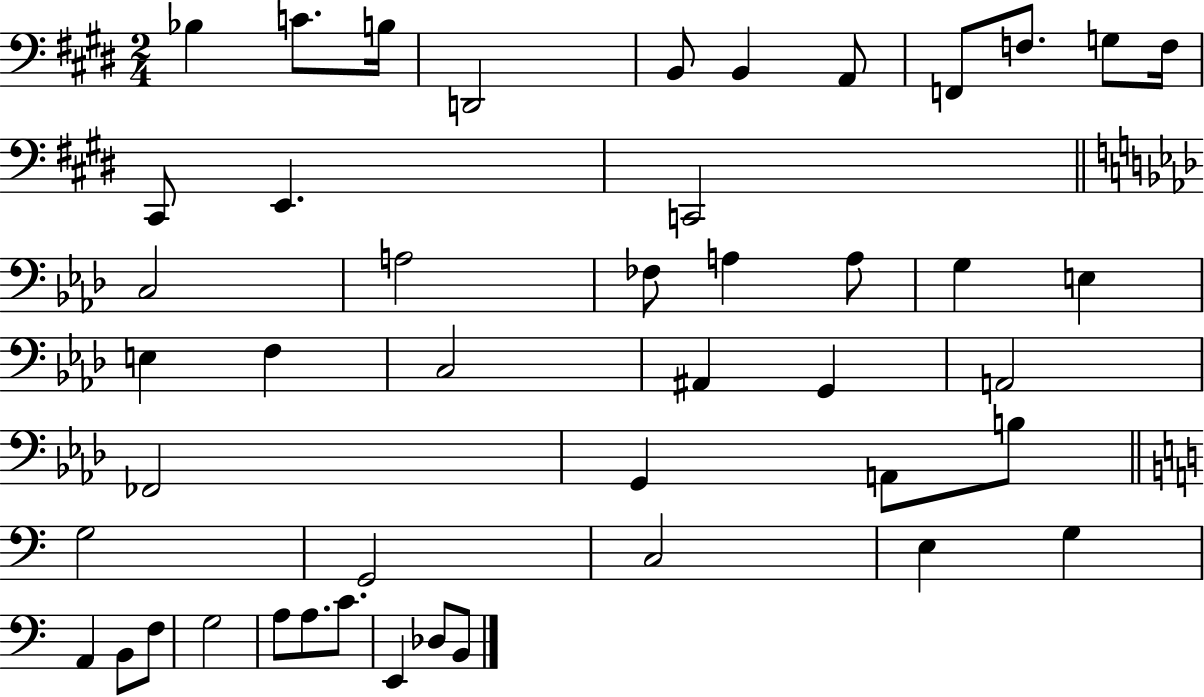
X:1
T:
M:2/4
L:1/8
K:E clef=bass
_B,2 =C3/2 =B,/2 | =D,,4 | B,, B,,2 A,, | =F,, =F,3/2 =G, =F,/2 |
C,, E,,3 | =C,,4 ||
K:Ab clef=bass
C,4 | =A,4 | _F, =A,2 =A, | G,2 =E,2 |
=E,2 F,2 | C,4 | ^A,,2 G,,2 | =A,,4 |
_F,,4 | G,,2 =A,, =B, ||
K:Am clef=bass
G,4 | G,,4 | C,4 | E,2 G,2 |
A,,2 B,, F, | G,4 | A, A,3/2 C3/2 | E,,2 _D, B,, |]